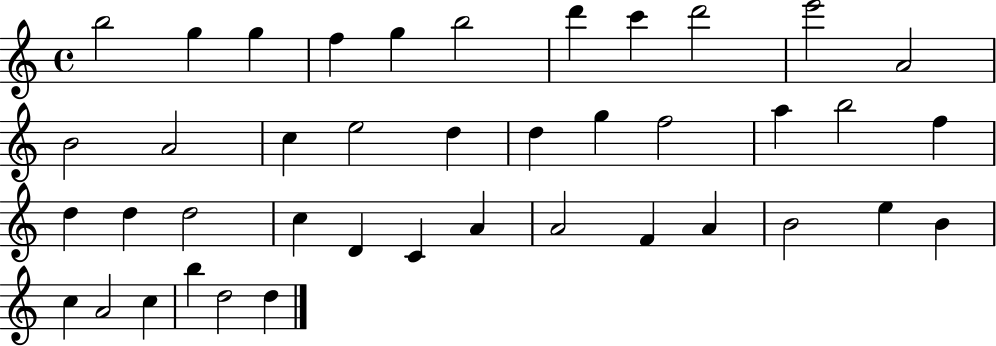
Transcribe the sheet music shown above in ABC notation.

X:1
T:
M:C
L:1/8
K:C
b4 g2 g2 | f2 g2 b4 | d'2 c'2 d'4 | e'4 A4 |
B4 A4 | c2 e4 d2 | d2 g2 f4 | a2 b4 f2 |
d2 d2 d4 | c2 D2 C2 A2 | A4 F2 A2 | B4 e2 B2 |
c2 A4 c2 | b2 d4 d2 |]